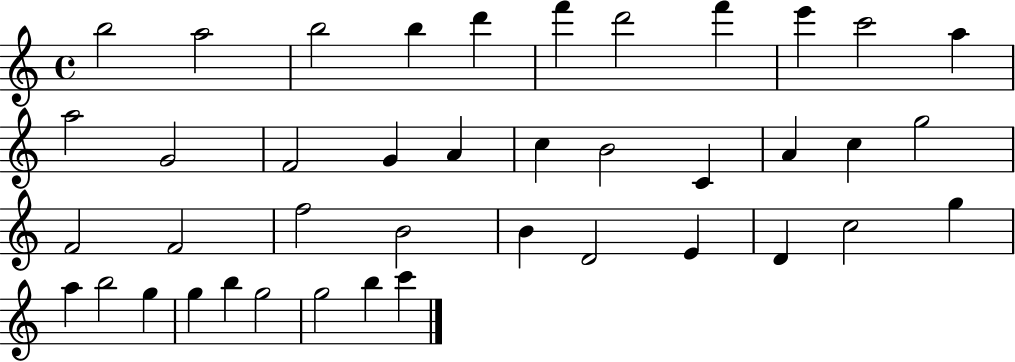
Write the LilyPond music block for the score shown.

{
  \clef treble
  \time 4/4
  \defaultTimeSignature
  \key c \major
  b''2 a''2 | b''2 b''4 d'''4 | f'''4 d'''2 f'''4 | e'''4 c'''2 a''4 | \break a''2 g'2 | f'2 g'4 a'4 | c''4 b'2 c'4 | a'4 c''4 g''2 | \break f'2 f'2 | f''2 b'2 | b'4 d'2 e'4 | d'4 c''2 g''4 | \break a''4 b''2 g''4 | g''4 b''4 g''2 | g''2 b''4 c'''4 | \bar "|."
}